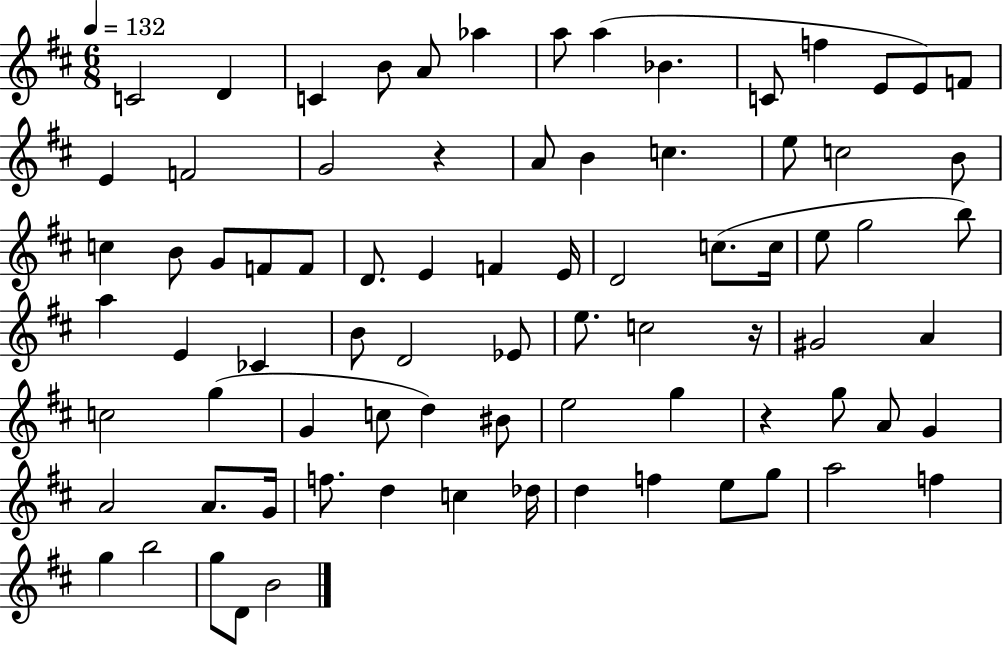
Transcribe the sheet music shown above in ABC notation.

X:1
T:
M:6/8
L:1/8
Q:1/4=132
K:D
=C4 D2 | =C2 B A _a2 | a (a2 _B3 | =C =f2 E E) =F |
E2 =F4 | G4 z2 | A B2 =c3 | e =c4 B |
=c2 B G =F =F | D3/2 E2 =F2 E/2 | D4 (=c3/2 =c/2 | e g4 b) |
a2 E2 _C2 | B D4 _E | e3/2 =c4 z/2 | ^G4 A2 |
=c4 (g2 | G2 =c d2) ^B | e4 g2 | z2 g A G2 |
A4 A3/2 G/2 | =f3/2 d2 =c2 _d/2 | d2 =f2 e g | a4 =f2 |
g2 b4 | g D B4 |]